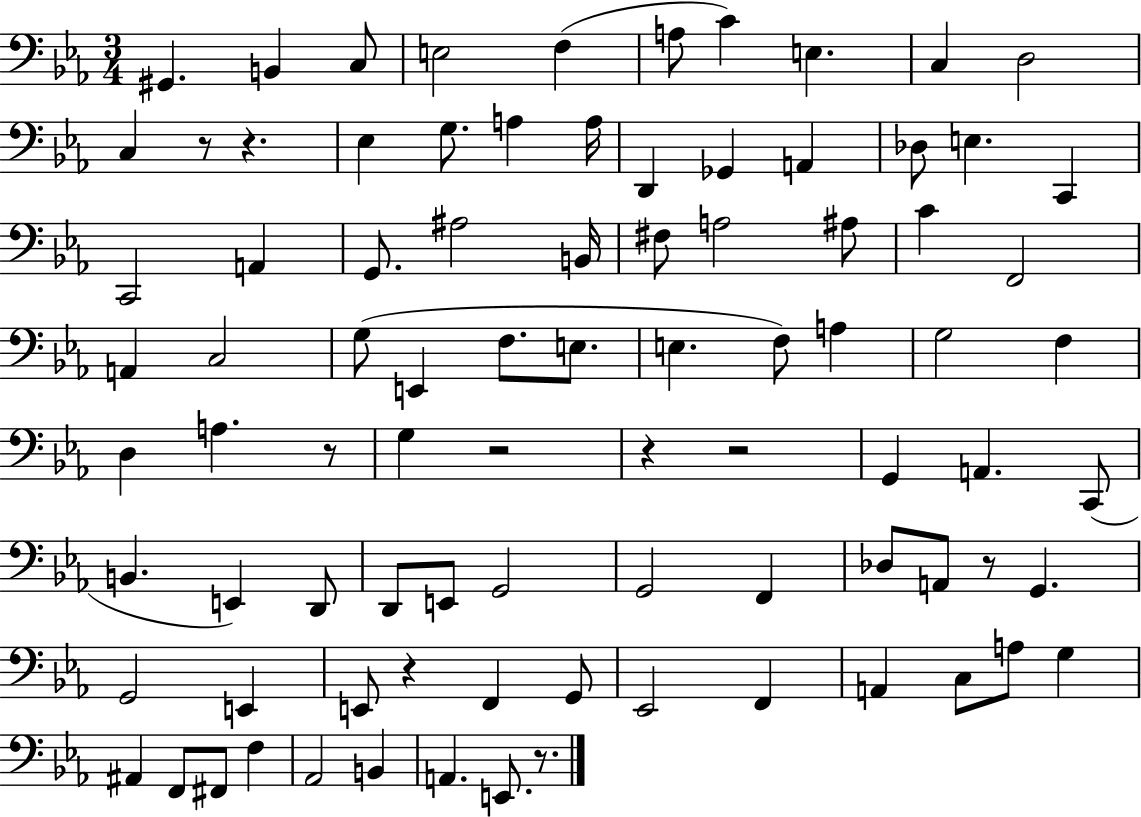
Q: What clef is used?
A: bass